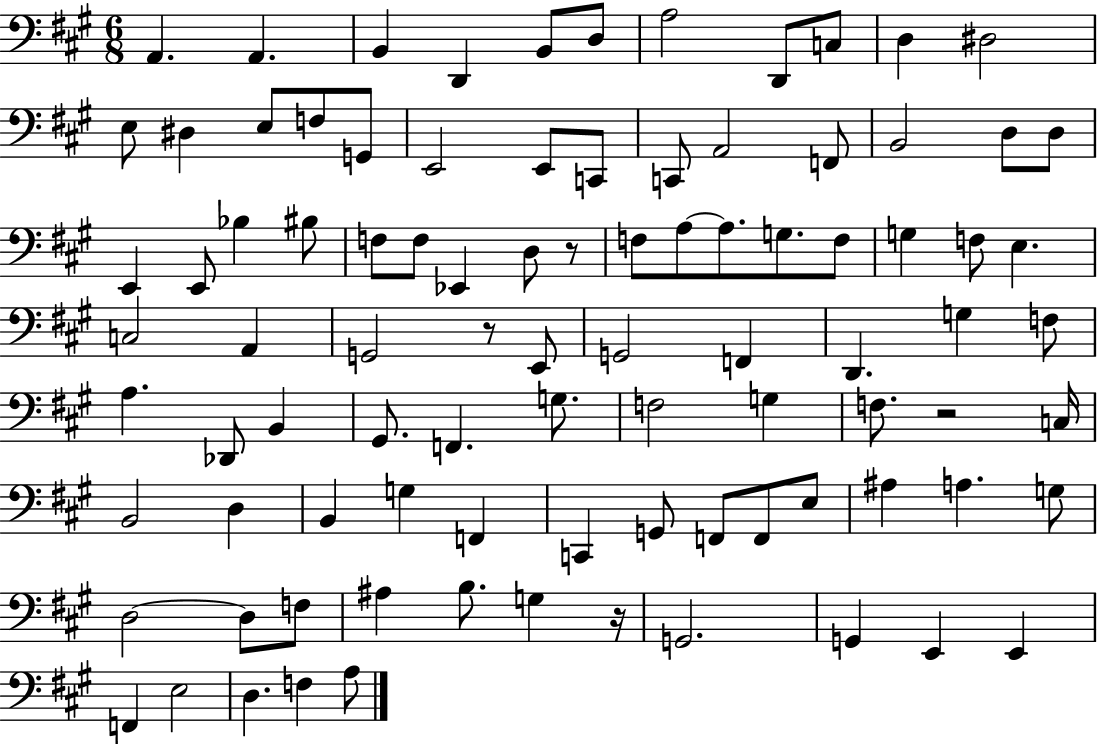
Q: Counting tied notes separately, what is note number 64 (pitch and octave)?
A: G3